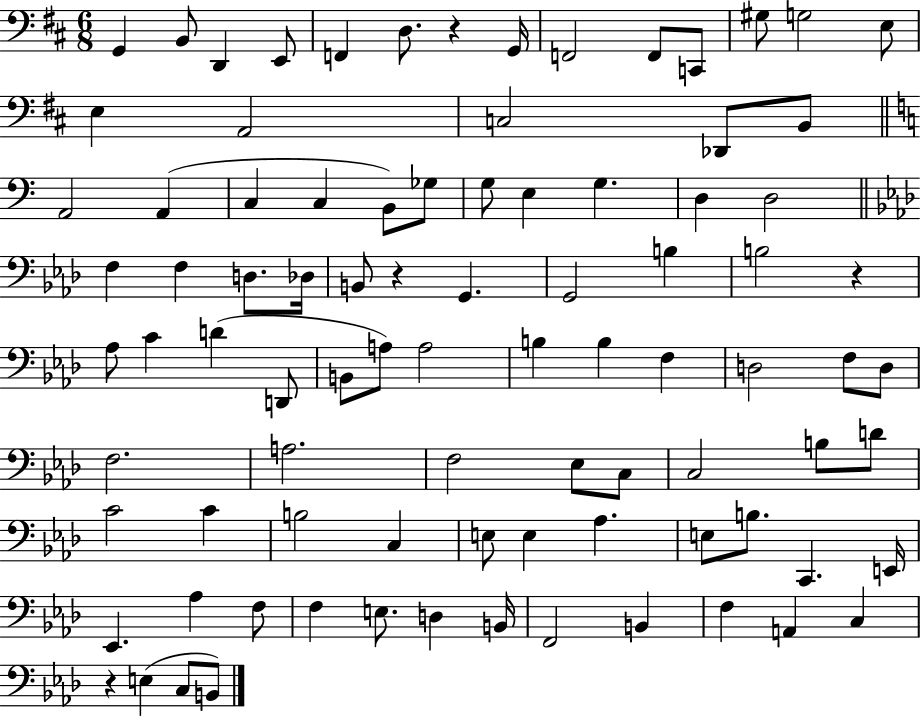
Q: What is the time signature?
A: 6/8